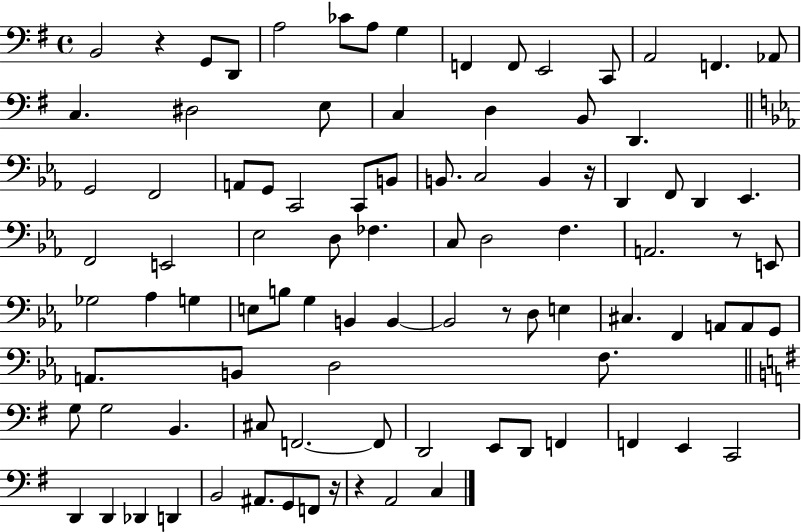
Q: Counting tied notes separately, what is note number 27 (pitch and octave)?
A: C2